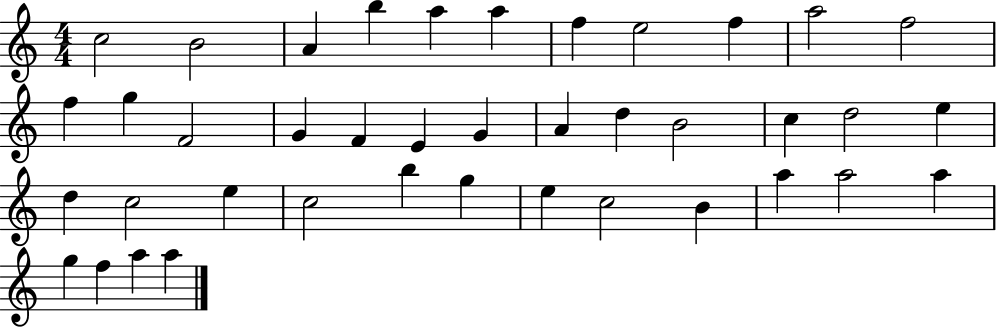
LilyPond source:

{
  \clef treble
  \numericTimeSignature
  \time 4/4
  \key c \major
  c''2 b'2 | a'4 b''4 a''4 a''4 | f''4 e''2 f''4 | a''2 f''2 | \break f''4 g''4 f'2 | g'4 f'4 e'4 g'4 | a'4 d''4 b'2 | c''4 d''2 e''4 | \break d''4 c''2 e''4 | c''2 b''4 g''4 | e''4 c''2 b'4 | a''4 a''2 a''4 | \break g''4 f''4 a''4 a''4 | \bar "|."
}